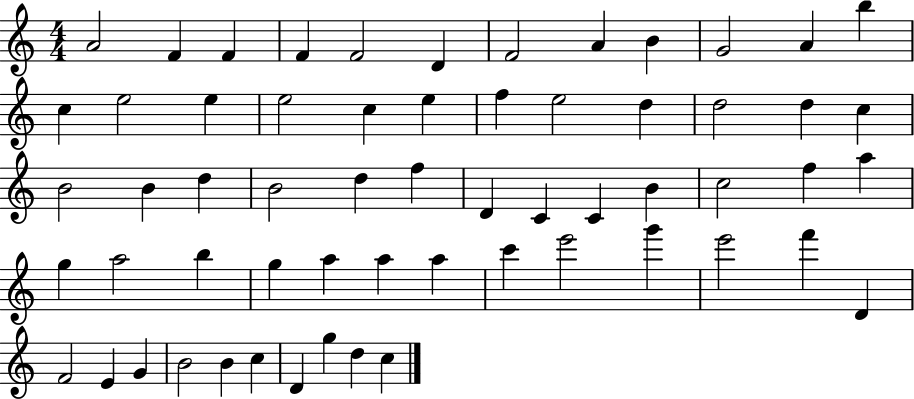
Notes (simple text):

A4/h F4/q F4/q F4/q F4/h D4/q F4/h A4/q B4/q G4/h A4/q B5/q C5/q E5/h E5/q E5/h C5/q E5/q F5/q E5/h D5/q D5/h D5/q C5/q B4/h B4/q D5/q B4/h D5/q F5/q D4/q C4/q C4/q B4/q C5/h F5/q A5/q G5/q A5/h B5/q G5/q A5/q A5/q A5/q C6/q E6/h G6/q E6/h F6/q D4/q F4/h E4/q G4/q B4/h B4/q C5/q D4/q G5/q D5/q C5/q